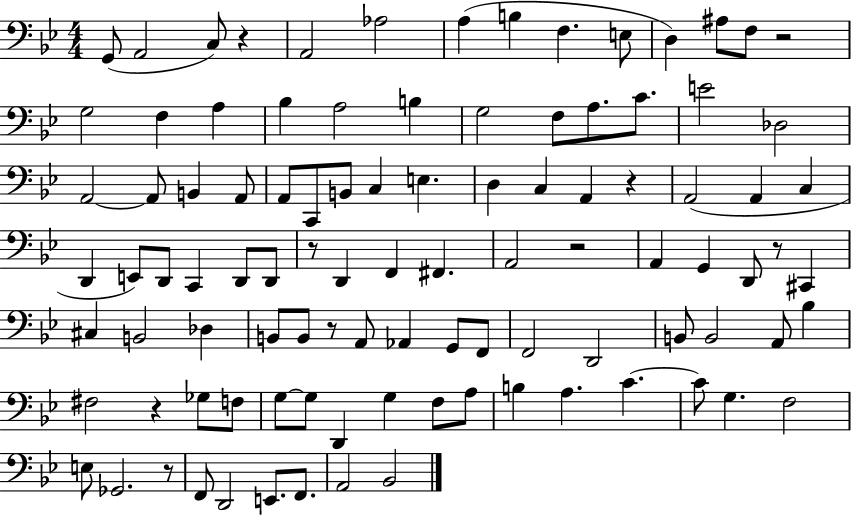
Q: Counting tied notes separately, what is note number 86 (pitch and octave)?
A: F2